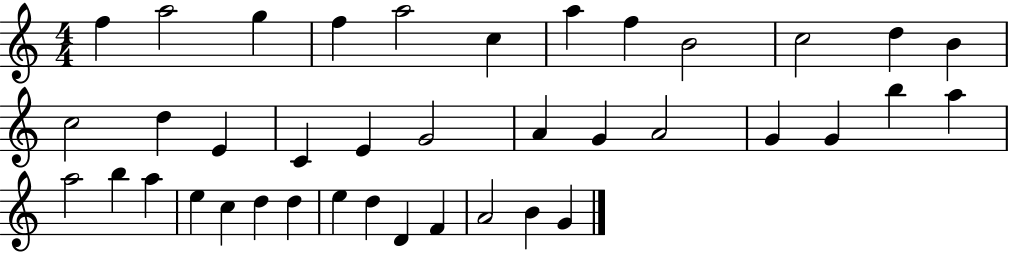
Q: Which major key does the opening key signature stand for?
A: C major